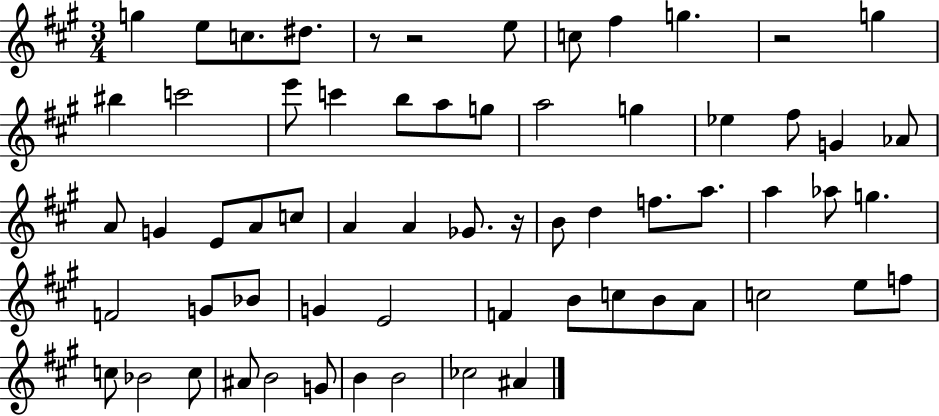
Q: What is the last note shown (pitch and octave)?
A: A#4